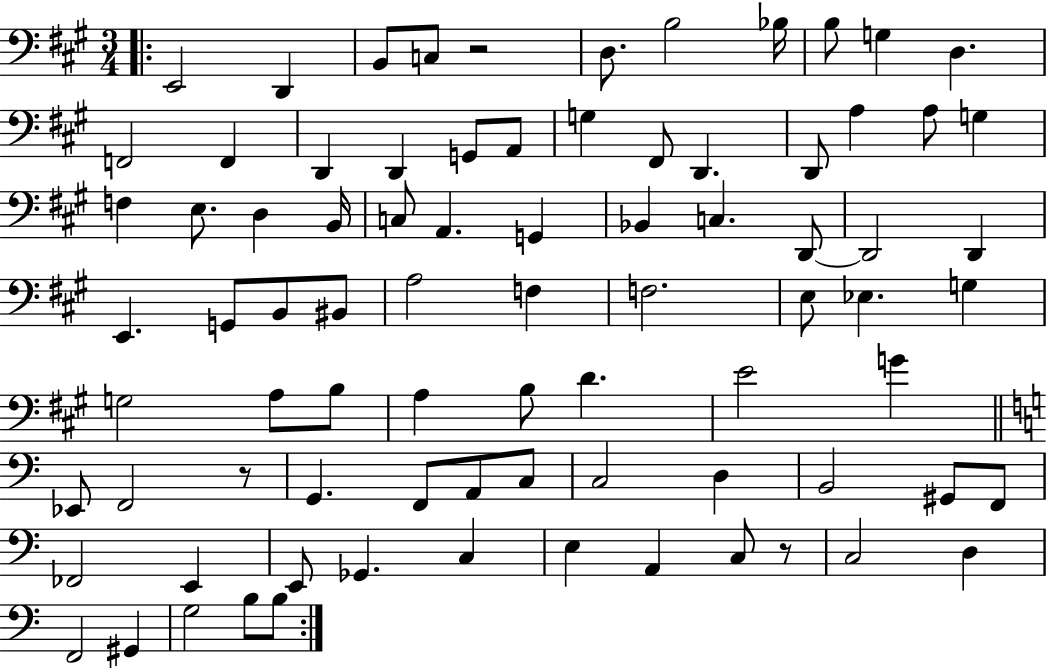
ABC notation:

X:1
T:
M:3/4
L:1/8
K:A clef=bass
|: E,,4 D,,2 | B,, =C, z4 | D,3/2 B,4 _B,/2 | B, =G,2 D,3 |
=F,,4 =F,,2 | D,,2 D,,2 =G,, A,, | =G,2 F,, D,,3 | D,, A,2 A, =G,2 |
=F,2 E,3/2 D,2 B,,/2 | =C, A,,3 =G,,2 | _B,,2 =C,3 D,,- | D,,4 D,,2 |
E,,3 =G,, B,, ^B,, | A,4 =F,2 | =F,6 | E, _E,3 =G,2 |
=G,4 A, B, | A,2 B, D3 | E4 =G2 ||
K:C clef=bass
_E,, F,,4 z | G,,3 F,, A,, C, | C,4 D,2 | B,,4 ^G,, F,, |
_F,,4 E,,2 | E,, _G,,3 C,2 | E,2 A,,2 C, z | C,4 D,2 |
F,,4 ^G,,2 | G,4 B, B, :|